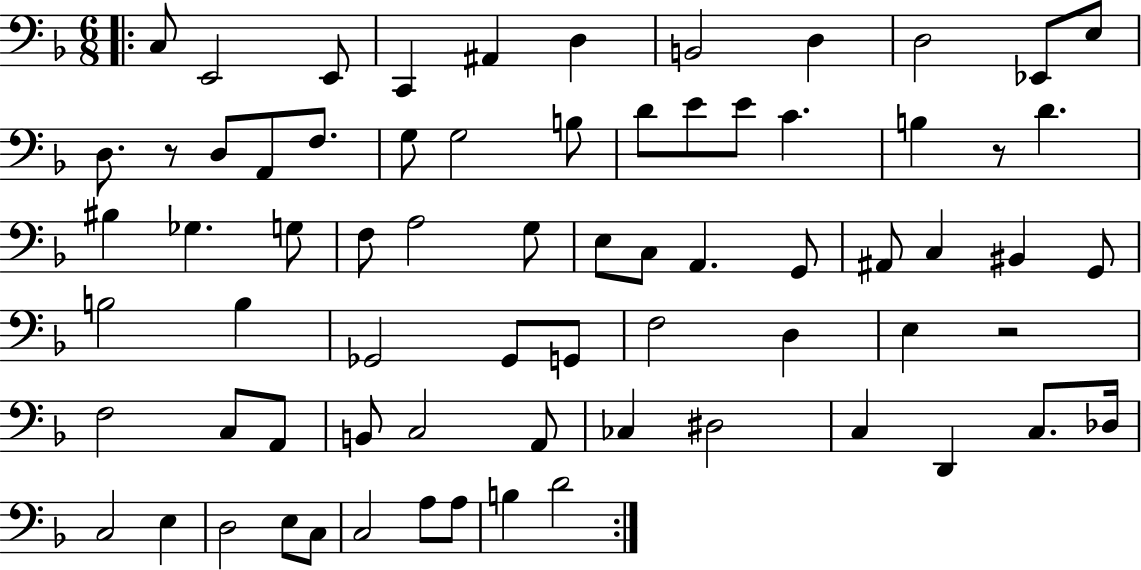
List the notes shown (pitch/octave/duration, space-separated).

C3/e E2/h E2/e C2/q A#2/q D3/q B2/h D3/q D3/h Eb2/e E3/e D3/e. R/e D3/e A2/e F3/e. G3/e G3/h B3/e D4/e E4/e E4/e C4/q. B3/q R/e D4/q. B#3/q Gb3/q. G3/e F3/e A3/h G3/e E3/e C3/e A2/q. G2/e A#2/e C3/q B#2/q G2/e B3/h B3/q Gb2/h Gb2/e G2/e F3/h D3/q E3/q R/h F3/h C3/e A2/e B2/e C3/h A2/e Cb3/q D#3/h C3/q D2/q C3/e. Db3/s C3/h E3/q D3/h E3/e C3/e C3/h A3/e A3/e B3/q D4/h